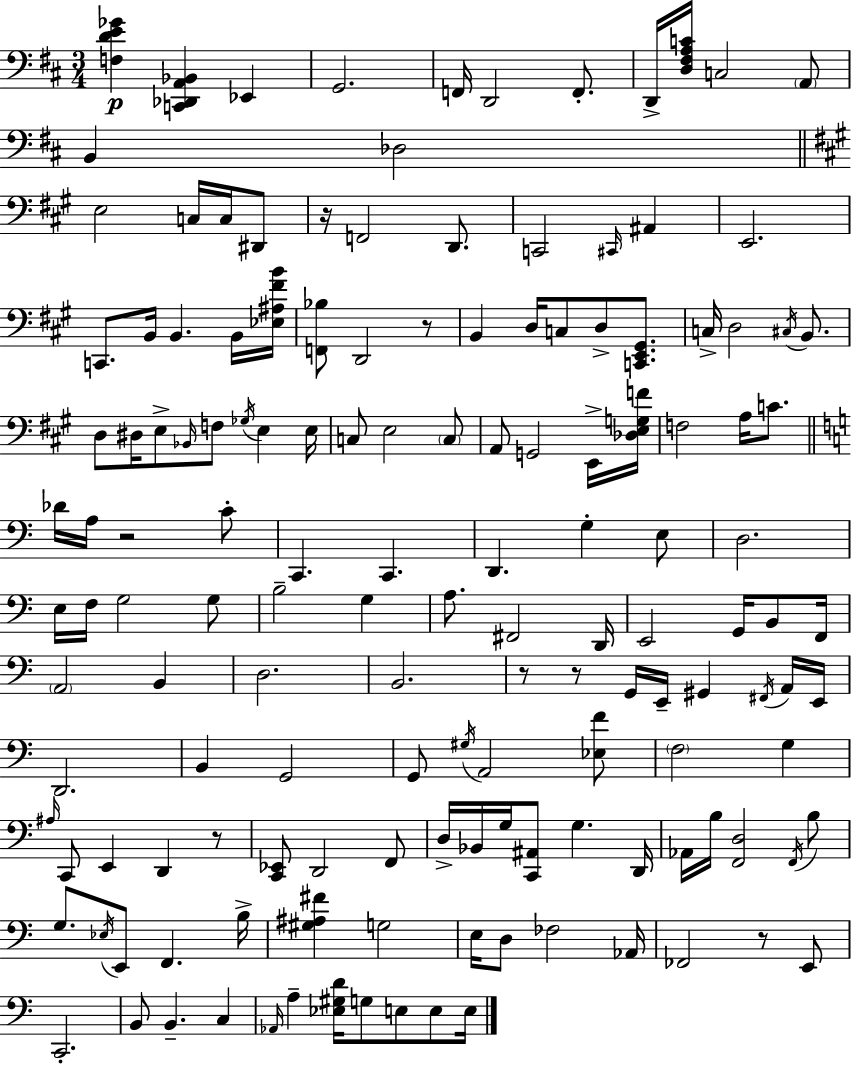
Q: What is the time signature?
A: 3/4